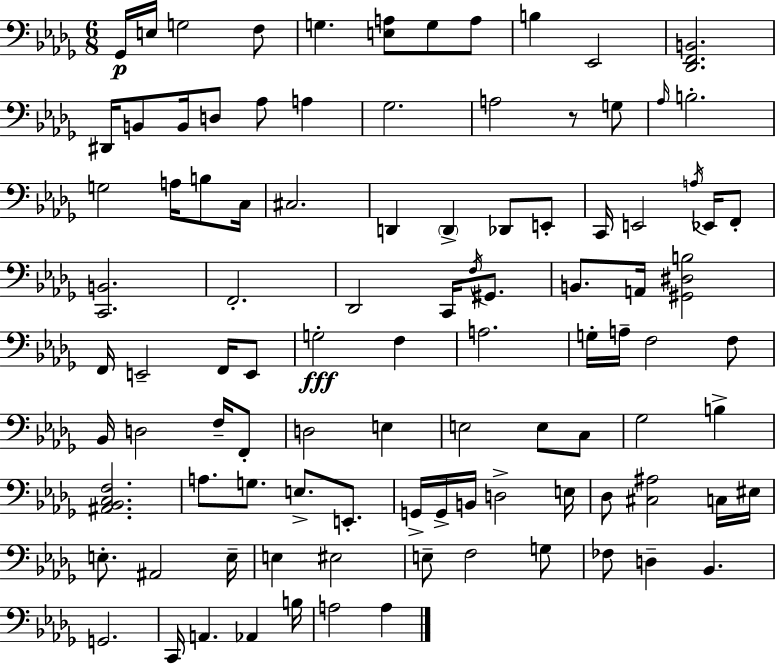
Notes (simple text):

Gb2/s E3/s G3/h F3/e G3/q. [E3,A3]/e G3/e A3/e B3/q Eb2/h [Db2,F2,B2]/h. D#2/s B2/e B2/s D3/e Ab3/e A3/q Gb3/h. A3/h R/e G3/e {Ab3/s} B3/h. G3/h A3/s B3/e C3/s C#3/h. D2/q D2/q Db2/e E2/e C2/s E2/h {A3/s} Eb2/s F2/e [C2,B2]/h. F2/h. Db2/h C2/s {F3/s} G#2/e. B2/e. A2/s [G#2,D#3,B3]/h F2/s E2/h F2/s E2/e G3/h F3/q A3/h. G3/s A3/s F3/h F3/e Bb2/s D3/h F3/s F2/e D3/h E3/q E3/h E3/e C3/e Gb3/h B3/q [A#2,Bb2,C3,F3]/h. A3/e. G3/e. E3/e. E2/e. G2/s G2/s B2/s D3/h E3/s Db3/e [C#3,A#3]/h C3/s E#3/s E3/e. A#2/h E3/s E3/q E#3/h E3/e F3/h G3/e Fb3/e D3/q Bb2/q. G2/h. C2/s A2/q. Ab2/q B3/s A3/h A3/q